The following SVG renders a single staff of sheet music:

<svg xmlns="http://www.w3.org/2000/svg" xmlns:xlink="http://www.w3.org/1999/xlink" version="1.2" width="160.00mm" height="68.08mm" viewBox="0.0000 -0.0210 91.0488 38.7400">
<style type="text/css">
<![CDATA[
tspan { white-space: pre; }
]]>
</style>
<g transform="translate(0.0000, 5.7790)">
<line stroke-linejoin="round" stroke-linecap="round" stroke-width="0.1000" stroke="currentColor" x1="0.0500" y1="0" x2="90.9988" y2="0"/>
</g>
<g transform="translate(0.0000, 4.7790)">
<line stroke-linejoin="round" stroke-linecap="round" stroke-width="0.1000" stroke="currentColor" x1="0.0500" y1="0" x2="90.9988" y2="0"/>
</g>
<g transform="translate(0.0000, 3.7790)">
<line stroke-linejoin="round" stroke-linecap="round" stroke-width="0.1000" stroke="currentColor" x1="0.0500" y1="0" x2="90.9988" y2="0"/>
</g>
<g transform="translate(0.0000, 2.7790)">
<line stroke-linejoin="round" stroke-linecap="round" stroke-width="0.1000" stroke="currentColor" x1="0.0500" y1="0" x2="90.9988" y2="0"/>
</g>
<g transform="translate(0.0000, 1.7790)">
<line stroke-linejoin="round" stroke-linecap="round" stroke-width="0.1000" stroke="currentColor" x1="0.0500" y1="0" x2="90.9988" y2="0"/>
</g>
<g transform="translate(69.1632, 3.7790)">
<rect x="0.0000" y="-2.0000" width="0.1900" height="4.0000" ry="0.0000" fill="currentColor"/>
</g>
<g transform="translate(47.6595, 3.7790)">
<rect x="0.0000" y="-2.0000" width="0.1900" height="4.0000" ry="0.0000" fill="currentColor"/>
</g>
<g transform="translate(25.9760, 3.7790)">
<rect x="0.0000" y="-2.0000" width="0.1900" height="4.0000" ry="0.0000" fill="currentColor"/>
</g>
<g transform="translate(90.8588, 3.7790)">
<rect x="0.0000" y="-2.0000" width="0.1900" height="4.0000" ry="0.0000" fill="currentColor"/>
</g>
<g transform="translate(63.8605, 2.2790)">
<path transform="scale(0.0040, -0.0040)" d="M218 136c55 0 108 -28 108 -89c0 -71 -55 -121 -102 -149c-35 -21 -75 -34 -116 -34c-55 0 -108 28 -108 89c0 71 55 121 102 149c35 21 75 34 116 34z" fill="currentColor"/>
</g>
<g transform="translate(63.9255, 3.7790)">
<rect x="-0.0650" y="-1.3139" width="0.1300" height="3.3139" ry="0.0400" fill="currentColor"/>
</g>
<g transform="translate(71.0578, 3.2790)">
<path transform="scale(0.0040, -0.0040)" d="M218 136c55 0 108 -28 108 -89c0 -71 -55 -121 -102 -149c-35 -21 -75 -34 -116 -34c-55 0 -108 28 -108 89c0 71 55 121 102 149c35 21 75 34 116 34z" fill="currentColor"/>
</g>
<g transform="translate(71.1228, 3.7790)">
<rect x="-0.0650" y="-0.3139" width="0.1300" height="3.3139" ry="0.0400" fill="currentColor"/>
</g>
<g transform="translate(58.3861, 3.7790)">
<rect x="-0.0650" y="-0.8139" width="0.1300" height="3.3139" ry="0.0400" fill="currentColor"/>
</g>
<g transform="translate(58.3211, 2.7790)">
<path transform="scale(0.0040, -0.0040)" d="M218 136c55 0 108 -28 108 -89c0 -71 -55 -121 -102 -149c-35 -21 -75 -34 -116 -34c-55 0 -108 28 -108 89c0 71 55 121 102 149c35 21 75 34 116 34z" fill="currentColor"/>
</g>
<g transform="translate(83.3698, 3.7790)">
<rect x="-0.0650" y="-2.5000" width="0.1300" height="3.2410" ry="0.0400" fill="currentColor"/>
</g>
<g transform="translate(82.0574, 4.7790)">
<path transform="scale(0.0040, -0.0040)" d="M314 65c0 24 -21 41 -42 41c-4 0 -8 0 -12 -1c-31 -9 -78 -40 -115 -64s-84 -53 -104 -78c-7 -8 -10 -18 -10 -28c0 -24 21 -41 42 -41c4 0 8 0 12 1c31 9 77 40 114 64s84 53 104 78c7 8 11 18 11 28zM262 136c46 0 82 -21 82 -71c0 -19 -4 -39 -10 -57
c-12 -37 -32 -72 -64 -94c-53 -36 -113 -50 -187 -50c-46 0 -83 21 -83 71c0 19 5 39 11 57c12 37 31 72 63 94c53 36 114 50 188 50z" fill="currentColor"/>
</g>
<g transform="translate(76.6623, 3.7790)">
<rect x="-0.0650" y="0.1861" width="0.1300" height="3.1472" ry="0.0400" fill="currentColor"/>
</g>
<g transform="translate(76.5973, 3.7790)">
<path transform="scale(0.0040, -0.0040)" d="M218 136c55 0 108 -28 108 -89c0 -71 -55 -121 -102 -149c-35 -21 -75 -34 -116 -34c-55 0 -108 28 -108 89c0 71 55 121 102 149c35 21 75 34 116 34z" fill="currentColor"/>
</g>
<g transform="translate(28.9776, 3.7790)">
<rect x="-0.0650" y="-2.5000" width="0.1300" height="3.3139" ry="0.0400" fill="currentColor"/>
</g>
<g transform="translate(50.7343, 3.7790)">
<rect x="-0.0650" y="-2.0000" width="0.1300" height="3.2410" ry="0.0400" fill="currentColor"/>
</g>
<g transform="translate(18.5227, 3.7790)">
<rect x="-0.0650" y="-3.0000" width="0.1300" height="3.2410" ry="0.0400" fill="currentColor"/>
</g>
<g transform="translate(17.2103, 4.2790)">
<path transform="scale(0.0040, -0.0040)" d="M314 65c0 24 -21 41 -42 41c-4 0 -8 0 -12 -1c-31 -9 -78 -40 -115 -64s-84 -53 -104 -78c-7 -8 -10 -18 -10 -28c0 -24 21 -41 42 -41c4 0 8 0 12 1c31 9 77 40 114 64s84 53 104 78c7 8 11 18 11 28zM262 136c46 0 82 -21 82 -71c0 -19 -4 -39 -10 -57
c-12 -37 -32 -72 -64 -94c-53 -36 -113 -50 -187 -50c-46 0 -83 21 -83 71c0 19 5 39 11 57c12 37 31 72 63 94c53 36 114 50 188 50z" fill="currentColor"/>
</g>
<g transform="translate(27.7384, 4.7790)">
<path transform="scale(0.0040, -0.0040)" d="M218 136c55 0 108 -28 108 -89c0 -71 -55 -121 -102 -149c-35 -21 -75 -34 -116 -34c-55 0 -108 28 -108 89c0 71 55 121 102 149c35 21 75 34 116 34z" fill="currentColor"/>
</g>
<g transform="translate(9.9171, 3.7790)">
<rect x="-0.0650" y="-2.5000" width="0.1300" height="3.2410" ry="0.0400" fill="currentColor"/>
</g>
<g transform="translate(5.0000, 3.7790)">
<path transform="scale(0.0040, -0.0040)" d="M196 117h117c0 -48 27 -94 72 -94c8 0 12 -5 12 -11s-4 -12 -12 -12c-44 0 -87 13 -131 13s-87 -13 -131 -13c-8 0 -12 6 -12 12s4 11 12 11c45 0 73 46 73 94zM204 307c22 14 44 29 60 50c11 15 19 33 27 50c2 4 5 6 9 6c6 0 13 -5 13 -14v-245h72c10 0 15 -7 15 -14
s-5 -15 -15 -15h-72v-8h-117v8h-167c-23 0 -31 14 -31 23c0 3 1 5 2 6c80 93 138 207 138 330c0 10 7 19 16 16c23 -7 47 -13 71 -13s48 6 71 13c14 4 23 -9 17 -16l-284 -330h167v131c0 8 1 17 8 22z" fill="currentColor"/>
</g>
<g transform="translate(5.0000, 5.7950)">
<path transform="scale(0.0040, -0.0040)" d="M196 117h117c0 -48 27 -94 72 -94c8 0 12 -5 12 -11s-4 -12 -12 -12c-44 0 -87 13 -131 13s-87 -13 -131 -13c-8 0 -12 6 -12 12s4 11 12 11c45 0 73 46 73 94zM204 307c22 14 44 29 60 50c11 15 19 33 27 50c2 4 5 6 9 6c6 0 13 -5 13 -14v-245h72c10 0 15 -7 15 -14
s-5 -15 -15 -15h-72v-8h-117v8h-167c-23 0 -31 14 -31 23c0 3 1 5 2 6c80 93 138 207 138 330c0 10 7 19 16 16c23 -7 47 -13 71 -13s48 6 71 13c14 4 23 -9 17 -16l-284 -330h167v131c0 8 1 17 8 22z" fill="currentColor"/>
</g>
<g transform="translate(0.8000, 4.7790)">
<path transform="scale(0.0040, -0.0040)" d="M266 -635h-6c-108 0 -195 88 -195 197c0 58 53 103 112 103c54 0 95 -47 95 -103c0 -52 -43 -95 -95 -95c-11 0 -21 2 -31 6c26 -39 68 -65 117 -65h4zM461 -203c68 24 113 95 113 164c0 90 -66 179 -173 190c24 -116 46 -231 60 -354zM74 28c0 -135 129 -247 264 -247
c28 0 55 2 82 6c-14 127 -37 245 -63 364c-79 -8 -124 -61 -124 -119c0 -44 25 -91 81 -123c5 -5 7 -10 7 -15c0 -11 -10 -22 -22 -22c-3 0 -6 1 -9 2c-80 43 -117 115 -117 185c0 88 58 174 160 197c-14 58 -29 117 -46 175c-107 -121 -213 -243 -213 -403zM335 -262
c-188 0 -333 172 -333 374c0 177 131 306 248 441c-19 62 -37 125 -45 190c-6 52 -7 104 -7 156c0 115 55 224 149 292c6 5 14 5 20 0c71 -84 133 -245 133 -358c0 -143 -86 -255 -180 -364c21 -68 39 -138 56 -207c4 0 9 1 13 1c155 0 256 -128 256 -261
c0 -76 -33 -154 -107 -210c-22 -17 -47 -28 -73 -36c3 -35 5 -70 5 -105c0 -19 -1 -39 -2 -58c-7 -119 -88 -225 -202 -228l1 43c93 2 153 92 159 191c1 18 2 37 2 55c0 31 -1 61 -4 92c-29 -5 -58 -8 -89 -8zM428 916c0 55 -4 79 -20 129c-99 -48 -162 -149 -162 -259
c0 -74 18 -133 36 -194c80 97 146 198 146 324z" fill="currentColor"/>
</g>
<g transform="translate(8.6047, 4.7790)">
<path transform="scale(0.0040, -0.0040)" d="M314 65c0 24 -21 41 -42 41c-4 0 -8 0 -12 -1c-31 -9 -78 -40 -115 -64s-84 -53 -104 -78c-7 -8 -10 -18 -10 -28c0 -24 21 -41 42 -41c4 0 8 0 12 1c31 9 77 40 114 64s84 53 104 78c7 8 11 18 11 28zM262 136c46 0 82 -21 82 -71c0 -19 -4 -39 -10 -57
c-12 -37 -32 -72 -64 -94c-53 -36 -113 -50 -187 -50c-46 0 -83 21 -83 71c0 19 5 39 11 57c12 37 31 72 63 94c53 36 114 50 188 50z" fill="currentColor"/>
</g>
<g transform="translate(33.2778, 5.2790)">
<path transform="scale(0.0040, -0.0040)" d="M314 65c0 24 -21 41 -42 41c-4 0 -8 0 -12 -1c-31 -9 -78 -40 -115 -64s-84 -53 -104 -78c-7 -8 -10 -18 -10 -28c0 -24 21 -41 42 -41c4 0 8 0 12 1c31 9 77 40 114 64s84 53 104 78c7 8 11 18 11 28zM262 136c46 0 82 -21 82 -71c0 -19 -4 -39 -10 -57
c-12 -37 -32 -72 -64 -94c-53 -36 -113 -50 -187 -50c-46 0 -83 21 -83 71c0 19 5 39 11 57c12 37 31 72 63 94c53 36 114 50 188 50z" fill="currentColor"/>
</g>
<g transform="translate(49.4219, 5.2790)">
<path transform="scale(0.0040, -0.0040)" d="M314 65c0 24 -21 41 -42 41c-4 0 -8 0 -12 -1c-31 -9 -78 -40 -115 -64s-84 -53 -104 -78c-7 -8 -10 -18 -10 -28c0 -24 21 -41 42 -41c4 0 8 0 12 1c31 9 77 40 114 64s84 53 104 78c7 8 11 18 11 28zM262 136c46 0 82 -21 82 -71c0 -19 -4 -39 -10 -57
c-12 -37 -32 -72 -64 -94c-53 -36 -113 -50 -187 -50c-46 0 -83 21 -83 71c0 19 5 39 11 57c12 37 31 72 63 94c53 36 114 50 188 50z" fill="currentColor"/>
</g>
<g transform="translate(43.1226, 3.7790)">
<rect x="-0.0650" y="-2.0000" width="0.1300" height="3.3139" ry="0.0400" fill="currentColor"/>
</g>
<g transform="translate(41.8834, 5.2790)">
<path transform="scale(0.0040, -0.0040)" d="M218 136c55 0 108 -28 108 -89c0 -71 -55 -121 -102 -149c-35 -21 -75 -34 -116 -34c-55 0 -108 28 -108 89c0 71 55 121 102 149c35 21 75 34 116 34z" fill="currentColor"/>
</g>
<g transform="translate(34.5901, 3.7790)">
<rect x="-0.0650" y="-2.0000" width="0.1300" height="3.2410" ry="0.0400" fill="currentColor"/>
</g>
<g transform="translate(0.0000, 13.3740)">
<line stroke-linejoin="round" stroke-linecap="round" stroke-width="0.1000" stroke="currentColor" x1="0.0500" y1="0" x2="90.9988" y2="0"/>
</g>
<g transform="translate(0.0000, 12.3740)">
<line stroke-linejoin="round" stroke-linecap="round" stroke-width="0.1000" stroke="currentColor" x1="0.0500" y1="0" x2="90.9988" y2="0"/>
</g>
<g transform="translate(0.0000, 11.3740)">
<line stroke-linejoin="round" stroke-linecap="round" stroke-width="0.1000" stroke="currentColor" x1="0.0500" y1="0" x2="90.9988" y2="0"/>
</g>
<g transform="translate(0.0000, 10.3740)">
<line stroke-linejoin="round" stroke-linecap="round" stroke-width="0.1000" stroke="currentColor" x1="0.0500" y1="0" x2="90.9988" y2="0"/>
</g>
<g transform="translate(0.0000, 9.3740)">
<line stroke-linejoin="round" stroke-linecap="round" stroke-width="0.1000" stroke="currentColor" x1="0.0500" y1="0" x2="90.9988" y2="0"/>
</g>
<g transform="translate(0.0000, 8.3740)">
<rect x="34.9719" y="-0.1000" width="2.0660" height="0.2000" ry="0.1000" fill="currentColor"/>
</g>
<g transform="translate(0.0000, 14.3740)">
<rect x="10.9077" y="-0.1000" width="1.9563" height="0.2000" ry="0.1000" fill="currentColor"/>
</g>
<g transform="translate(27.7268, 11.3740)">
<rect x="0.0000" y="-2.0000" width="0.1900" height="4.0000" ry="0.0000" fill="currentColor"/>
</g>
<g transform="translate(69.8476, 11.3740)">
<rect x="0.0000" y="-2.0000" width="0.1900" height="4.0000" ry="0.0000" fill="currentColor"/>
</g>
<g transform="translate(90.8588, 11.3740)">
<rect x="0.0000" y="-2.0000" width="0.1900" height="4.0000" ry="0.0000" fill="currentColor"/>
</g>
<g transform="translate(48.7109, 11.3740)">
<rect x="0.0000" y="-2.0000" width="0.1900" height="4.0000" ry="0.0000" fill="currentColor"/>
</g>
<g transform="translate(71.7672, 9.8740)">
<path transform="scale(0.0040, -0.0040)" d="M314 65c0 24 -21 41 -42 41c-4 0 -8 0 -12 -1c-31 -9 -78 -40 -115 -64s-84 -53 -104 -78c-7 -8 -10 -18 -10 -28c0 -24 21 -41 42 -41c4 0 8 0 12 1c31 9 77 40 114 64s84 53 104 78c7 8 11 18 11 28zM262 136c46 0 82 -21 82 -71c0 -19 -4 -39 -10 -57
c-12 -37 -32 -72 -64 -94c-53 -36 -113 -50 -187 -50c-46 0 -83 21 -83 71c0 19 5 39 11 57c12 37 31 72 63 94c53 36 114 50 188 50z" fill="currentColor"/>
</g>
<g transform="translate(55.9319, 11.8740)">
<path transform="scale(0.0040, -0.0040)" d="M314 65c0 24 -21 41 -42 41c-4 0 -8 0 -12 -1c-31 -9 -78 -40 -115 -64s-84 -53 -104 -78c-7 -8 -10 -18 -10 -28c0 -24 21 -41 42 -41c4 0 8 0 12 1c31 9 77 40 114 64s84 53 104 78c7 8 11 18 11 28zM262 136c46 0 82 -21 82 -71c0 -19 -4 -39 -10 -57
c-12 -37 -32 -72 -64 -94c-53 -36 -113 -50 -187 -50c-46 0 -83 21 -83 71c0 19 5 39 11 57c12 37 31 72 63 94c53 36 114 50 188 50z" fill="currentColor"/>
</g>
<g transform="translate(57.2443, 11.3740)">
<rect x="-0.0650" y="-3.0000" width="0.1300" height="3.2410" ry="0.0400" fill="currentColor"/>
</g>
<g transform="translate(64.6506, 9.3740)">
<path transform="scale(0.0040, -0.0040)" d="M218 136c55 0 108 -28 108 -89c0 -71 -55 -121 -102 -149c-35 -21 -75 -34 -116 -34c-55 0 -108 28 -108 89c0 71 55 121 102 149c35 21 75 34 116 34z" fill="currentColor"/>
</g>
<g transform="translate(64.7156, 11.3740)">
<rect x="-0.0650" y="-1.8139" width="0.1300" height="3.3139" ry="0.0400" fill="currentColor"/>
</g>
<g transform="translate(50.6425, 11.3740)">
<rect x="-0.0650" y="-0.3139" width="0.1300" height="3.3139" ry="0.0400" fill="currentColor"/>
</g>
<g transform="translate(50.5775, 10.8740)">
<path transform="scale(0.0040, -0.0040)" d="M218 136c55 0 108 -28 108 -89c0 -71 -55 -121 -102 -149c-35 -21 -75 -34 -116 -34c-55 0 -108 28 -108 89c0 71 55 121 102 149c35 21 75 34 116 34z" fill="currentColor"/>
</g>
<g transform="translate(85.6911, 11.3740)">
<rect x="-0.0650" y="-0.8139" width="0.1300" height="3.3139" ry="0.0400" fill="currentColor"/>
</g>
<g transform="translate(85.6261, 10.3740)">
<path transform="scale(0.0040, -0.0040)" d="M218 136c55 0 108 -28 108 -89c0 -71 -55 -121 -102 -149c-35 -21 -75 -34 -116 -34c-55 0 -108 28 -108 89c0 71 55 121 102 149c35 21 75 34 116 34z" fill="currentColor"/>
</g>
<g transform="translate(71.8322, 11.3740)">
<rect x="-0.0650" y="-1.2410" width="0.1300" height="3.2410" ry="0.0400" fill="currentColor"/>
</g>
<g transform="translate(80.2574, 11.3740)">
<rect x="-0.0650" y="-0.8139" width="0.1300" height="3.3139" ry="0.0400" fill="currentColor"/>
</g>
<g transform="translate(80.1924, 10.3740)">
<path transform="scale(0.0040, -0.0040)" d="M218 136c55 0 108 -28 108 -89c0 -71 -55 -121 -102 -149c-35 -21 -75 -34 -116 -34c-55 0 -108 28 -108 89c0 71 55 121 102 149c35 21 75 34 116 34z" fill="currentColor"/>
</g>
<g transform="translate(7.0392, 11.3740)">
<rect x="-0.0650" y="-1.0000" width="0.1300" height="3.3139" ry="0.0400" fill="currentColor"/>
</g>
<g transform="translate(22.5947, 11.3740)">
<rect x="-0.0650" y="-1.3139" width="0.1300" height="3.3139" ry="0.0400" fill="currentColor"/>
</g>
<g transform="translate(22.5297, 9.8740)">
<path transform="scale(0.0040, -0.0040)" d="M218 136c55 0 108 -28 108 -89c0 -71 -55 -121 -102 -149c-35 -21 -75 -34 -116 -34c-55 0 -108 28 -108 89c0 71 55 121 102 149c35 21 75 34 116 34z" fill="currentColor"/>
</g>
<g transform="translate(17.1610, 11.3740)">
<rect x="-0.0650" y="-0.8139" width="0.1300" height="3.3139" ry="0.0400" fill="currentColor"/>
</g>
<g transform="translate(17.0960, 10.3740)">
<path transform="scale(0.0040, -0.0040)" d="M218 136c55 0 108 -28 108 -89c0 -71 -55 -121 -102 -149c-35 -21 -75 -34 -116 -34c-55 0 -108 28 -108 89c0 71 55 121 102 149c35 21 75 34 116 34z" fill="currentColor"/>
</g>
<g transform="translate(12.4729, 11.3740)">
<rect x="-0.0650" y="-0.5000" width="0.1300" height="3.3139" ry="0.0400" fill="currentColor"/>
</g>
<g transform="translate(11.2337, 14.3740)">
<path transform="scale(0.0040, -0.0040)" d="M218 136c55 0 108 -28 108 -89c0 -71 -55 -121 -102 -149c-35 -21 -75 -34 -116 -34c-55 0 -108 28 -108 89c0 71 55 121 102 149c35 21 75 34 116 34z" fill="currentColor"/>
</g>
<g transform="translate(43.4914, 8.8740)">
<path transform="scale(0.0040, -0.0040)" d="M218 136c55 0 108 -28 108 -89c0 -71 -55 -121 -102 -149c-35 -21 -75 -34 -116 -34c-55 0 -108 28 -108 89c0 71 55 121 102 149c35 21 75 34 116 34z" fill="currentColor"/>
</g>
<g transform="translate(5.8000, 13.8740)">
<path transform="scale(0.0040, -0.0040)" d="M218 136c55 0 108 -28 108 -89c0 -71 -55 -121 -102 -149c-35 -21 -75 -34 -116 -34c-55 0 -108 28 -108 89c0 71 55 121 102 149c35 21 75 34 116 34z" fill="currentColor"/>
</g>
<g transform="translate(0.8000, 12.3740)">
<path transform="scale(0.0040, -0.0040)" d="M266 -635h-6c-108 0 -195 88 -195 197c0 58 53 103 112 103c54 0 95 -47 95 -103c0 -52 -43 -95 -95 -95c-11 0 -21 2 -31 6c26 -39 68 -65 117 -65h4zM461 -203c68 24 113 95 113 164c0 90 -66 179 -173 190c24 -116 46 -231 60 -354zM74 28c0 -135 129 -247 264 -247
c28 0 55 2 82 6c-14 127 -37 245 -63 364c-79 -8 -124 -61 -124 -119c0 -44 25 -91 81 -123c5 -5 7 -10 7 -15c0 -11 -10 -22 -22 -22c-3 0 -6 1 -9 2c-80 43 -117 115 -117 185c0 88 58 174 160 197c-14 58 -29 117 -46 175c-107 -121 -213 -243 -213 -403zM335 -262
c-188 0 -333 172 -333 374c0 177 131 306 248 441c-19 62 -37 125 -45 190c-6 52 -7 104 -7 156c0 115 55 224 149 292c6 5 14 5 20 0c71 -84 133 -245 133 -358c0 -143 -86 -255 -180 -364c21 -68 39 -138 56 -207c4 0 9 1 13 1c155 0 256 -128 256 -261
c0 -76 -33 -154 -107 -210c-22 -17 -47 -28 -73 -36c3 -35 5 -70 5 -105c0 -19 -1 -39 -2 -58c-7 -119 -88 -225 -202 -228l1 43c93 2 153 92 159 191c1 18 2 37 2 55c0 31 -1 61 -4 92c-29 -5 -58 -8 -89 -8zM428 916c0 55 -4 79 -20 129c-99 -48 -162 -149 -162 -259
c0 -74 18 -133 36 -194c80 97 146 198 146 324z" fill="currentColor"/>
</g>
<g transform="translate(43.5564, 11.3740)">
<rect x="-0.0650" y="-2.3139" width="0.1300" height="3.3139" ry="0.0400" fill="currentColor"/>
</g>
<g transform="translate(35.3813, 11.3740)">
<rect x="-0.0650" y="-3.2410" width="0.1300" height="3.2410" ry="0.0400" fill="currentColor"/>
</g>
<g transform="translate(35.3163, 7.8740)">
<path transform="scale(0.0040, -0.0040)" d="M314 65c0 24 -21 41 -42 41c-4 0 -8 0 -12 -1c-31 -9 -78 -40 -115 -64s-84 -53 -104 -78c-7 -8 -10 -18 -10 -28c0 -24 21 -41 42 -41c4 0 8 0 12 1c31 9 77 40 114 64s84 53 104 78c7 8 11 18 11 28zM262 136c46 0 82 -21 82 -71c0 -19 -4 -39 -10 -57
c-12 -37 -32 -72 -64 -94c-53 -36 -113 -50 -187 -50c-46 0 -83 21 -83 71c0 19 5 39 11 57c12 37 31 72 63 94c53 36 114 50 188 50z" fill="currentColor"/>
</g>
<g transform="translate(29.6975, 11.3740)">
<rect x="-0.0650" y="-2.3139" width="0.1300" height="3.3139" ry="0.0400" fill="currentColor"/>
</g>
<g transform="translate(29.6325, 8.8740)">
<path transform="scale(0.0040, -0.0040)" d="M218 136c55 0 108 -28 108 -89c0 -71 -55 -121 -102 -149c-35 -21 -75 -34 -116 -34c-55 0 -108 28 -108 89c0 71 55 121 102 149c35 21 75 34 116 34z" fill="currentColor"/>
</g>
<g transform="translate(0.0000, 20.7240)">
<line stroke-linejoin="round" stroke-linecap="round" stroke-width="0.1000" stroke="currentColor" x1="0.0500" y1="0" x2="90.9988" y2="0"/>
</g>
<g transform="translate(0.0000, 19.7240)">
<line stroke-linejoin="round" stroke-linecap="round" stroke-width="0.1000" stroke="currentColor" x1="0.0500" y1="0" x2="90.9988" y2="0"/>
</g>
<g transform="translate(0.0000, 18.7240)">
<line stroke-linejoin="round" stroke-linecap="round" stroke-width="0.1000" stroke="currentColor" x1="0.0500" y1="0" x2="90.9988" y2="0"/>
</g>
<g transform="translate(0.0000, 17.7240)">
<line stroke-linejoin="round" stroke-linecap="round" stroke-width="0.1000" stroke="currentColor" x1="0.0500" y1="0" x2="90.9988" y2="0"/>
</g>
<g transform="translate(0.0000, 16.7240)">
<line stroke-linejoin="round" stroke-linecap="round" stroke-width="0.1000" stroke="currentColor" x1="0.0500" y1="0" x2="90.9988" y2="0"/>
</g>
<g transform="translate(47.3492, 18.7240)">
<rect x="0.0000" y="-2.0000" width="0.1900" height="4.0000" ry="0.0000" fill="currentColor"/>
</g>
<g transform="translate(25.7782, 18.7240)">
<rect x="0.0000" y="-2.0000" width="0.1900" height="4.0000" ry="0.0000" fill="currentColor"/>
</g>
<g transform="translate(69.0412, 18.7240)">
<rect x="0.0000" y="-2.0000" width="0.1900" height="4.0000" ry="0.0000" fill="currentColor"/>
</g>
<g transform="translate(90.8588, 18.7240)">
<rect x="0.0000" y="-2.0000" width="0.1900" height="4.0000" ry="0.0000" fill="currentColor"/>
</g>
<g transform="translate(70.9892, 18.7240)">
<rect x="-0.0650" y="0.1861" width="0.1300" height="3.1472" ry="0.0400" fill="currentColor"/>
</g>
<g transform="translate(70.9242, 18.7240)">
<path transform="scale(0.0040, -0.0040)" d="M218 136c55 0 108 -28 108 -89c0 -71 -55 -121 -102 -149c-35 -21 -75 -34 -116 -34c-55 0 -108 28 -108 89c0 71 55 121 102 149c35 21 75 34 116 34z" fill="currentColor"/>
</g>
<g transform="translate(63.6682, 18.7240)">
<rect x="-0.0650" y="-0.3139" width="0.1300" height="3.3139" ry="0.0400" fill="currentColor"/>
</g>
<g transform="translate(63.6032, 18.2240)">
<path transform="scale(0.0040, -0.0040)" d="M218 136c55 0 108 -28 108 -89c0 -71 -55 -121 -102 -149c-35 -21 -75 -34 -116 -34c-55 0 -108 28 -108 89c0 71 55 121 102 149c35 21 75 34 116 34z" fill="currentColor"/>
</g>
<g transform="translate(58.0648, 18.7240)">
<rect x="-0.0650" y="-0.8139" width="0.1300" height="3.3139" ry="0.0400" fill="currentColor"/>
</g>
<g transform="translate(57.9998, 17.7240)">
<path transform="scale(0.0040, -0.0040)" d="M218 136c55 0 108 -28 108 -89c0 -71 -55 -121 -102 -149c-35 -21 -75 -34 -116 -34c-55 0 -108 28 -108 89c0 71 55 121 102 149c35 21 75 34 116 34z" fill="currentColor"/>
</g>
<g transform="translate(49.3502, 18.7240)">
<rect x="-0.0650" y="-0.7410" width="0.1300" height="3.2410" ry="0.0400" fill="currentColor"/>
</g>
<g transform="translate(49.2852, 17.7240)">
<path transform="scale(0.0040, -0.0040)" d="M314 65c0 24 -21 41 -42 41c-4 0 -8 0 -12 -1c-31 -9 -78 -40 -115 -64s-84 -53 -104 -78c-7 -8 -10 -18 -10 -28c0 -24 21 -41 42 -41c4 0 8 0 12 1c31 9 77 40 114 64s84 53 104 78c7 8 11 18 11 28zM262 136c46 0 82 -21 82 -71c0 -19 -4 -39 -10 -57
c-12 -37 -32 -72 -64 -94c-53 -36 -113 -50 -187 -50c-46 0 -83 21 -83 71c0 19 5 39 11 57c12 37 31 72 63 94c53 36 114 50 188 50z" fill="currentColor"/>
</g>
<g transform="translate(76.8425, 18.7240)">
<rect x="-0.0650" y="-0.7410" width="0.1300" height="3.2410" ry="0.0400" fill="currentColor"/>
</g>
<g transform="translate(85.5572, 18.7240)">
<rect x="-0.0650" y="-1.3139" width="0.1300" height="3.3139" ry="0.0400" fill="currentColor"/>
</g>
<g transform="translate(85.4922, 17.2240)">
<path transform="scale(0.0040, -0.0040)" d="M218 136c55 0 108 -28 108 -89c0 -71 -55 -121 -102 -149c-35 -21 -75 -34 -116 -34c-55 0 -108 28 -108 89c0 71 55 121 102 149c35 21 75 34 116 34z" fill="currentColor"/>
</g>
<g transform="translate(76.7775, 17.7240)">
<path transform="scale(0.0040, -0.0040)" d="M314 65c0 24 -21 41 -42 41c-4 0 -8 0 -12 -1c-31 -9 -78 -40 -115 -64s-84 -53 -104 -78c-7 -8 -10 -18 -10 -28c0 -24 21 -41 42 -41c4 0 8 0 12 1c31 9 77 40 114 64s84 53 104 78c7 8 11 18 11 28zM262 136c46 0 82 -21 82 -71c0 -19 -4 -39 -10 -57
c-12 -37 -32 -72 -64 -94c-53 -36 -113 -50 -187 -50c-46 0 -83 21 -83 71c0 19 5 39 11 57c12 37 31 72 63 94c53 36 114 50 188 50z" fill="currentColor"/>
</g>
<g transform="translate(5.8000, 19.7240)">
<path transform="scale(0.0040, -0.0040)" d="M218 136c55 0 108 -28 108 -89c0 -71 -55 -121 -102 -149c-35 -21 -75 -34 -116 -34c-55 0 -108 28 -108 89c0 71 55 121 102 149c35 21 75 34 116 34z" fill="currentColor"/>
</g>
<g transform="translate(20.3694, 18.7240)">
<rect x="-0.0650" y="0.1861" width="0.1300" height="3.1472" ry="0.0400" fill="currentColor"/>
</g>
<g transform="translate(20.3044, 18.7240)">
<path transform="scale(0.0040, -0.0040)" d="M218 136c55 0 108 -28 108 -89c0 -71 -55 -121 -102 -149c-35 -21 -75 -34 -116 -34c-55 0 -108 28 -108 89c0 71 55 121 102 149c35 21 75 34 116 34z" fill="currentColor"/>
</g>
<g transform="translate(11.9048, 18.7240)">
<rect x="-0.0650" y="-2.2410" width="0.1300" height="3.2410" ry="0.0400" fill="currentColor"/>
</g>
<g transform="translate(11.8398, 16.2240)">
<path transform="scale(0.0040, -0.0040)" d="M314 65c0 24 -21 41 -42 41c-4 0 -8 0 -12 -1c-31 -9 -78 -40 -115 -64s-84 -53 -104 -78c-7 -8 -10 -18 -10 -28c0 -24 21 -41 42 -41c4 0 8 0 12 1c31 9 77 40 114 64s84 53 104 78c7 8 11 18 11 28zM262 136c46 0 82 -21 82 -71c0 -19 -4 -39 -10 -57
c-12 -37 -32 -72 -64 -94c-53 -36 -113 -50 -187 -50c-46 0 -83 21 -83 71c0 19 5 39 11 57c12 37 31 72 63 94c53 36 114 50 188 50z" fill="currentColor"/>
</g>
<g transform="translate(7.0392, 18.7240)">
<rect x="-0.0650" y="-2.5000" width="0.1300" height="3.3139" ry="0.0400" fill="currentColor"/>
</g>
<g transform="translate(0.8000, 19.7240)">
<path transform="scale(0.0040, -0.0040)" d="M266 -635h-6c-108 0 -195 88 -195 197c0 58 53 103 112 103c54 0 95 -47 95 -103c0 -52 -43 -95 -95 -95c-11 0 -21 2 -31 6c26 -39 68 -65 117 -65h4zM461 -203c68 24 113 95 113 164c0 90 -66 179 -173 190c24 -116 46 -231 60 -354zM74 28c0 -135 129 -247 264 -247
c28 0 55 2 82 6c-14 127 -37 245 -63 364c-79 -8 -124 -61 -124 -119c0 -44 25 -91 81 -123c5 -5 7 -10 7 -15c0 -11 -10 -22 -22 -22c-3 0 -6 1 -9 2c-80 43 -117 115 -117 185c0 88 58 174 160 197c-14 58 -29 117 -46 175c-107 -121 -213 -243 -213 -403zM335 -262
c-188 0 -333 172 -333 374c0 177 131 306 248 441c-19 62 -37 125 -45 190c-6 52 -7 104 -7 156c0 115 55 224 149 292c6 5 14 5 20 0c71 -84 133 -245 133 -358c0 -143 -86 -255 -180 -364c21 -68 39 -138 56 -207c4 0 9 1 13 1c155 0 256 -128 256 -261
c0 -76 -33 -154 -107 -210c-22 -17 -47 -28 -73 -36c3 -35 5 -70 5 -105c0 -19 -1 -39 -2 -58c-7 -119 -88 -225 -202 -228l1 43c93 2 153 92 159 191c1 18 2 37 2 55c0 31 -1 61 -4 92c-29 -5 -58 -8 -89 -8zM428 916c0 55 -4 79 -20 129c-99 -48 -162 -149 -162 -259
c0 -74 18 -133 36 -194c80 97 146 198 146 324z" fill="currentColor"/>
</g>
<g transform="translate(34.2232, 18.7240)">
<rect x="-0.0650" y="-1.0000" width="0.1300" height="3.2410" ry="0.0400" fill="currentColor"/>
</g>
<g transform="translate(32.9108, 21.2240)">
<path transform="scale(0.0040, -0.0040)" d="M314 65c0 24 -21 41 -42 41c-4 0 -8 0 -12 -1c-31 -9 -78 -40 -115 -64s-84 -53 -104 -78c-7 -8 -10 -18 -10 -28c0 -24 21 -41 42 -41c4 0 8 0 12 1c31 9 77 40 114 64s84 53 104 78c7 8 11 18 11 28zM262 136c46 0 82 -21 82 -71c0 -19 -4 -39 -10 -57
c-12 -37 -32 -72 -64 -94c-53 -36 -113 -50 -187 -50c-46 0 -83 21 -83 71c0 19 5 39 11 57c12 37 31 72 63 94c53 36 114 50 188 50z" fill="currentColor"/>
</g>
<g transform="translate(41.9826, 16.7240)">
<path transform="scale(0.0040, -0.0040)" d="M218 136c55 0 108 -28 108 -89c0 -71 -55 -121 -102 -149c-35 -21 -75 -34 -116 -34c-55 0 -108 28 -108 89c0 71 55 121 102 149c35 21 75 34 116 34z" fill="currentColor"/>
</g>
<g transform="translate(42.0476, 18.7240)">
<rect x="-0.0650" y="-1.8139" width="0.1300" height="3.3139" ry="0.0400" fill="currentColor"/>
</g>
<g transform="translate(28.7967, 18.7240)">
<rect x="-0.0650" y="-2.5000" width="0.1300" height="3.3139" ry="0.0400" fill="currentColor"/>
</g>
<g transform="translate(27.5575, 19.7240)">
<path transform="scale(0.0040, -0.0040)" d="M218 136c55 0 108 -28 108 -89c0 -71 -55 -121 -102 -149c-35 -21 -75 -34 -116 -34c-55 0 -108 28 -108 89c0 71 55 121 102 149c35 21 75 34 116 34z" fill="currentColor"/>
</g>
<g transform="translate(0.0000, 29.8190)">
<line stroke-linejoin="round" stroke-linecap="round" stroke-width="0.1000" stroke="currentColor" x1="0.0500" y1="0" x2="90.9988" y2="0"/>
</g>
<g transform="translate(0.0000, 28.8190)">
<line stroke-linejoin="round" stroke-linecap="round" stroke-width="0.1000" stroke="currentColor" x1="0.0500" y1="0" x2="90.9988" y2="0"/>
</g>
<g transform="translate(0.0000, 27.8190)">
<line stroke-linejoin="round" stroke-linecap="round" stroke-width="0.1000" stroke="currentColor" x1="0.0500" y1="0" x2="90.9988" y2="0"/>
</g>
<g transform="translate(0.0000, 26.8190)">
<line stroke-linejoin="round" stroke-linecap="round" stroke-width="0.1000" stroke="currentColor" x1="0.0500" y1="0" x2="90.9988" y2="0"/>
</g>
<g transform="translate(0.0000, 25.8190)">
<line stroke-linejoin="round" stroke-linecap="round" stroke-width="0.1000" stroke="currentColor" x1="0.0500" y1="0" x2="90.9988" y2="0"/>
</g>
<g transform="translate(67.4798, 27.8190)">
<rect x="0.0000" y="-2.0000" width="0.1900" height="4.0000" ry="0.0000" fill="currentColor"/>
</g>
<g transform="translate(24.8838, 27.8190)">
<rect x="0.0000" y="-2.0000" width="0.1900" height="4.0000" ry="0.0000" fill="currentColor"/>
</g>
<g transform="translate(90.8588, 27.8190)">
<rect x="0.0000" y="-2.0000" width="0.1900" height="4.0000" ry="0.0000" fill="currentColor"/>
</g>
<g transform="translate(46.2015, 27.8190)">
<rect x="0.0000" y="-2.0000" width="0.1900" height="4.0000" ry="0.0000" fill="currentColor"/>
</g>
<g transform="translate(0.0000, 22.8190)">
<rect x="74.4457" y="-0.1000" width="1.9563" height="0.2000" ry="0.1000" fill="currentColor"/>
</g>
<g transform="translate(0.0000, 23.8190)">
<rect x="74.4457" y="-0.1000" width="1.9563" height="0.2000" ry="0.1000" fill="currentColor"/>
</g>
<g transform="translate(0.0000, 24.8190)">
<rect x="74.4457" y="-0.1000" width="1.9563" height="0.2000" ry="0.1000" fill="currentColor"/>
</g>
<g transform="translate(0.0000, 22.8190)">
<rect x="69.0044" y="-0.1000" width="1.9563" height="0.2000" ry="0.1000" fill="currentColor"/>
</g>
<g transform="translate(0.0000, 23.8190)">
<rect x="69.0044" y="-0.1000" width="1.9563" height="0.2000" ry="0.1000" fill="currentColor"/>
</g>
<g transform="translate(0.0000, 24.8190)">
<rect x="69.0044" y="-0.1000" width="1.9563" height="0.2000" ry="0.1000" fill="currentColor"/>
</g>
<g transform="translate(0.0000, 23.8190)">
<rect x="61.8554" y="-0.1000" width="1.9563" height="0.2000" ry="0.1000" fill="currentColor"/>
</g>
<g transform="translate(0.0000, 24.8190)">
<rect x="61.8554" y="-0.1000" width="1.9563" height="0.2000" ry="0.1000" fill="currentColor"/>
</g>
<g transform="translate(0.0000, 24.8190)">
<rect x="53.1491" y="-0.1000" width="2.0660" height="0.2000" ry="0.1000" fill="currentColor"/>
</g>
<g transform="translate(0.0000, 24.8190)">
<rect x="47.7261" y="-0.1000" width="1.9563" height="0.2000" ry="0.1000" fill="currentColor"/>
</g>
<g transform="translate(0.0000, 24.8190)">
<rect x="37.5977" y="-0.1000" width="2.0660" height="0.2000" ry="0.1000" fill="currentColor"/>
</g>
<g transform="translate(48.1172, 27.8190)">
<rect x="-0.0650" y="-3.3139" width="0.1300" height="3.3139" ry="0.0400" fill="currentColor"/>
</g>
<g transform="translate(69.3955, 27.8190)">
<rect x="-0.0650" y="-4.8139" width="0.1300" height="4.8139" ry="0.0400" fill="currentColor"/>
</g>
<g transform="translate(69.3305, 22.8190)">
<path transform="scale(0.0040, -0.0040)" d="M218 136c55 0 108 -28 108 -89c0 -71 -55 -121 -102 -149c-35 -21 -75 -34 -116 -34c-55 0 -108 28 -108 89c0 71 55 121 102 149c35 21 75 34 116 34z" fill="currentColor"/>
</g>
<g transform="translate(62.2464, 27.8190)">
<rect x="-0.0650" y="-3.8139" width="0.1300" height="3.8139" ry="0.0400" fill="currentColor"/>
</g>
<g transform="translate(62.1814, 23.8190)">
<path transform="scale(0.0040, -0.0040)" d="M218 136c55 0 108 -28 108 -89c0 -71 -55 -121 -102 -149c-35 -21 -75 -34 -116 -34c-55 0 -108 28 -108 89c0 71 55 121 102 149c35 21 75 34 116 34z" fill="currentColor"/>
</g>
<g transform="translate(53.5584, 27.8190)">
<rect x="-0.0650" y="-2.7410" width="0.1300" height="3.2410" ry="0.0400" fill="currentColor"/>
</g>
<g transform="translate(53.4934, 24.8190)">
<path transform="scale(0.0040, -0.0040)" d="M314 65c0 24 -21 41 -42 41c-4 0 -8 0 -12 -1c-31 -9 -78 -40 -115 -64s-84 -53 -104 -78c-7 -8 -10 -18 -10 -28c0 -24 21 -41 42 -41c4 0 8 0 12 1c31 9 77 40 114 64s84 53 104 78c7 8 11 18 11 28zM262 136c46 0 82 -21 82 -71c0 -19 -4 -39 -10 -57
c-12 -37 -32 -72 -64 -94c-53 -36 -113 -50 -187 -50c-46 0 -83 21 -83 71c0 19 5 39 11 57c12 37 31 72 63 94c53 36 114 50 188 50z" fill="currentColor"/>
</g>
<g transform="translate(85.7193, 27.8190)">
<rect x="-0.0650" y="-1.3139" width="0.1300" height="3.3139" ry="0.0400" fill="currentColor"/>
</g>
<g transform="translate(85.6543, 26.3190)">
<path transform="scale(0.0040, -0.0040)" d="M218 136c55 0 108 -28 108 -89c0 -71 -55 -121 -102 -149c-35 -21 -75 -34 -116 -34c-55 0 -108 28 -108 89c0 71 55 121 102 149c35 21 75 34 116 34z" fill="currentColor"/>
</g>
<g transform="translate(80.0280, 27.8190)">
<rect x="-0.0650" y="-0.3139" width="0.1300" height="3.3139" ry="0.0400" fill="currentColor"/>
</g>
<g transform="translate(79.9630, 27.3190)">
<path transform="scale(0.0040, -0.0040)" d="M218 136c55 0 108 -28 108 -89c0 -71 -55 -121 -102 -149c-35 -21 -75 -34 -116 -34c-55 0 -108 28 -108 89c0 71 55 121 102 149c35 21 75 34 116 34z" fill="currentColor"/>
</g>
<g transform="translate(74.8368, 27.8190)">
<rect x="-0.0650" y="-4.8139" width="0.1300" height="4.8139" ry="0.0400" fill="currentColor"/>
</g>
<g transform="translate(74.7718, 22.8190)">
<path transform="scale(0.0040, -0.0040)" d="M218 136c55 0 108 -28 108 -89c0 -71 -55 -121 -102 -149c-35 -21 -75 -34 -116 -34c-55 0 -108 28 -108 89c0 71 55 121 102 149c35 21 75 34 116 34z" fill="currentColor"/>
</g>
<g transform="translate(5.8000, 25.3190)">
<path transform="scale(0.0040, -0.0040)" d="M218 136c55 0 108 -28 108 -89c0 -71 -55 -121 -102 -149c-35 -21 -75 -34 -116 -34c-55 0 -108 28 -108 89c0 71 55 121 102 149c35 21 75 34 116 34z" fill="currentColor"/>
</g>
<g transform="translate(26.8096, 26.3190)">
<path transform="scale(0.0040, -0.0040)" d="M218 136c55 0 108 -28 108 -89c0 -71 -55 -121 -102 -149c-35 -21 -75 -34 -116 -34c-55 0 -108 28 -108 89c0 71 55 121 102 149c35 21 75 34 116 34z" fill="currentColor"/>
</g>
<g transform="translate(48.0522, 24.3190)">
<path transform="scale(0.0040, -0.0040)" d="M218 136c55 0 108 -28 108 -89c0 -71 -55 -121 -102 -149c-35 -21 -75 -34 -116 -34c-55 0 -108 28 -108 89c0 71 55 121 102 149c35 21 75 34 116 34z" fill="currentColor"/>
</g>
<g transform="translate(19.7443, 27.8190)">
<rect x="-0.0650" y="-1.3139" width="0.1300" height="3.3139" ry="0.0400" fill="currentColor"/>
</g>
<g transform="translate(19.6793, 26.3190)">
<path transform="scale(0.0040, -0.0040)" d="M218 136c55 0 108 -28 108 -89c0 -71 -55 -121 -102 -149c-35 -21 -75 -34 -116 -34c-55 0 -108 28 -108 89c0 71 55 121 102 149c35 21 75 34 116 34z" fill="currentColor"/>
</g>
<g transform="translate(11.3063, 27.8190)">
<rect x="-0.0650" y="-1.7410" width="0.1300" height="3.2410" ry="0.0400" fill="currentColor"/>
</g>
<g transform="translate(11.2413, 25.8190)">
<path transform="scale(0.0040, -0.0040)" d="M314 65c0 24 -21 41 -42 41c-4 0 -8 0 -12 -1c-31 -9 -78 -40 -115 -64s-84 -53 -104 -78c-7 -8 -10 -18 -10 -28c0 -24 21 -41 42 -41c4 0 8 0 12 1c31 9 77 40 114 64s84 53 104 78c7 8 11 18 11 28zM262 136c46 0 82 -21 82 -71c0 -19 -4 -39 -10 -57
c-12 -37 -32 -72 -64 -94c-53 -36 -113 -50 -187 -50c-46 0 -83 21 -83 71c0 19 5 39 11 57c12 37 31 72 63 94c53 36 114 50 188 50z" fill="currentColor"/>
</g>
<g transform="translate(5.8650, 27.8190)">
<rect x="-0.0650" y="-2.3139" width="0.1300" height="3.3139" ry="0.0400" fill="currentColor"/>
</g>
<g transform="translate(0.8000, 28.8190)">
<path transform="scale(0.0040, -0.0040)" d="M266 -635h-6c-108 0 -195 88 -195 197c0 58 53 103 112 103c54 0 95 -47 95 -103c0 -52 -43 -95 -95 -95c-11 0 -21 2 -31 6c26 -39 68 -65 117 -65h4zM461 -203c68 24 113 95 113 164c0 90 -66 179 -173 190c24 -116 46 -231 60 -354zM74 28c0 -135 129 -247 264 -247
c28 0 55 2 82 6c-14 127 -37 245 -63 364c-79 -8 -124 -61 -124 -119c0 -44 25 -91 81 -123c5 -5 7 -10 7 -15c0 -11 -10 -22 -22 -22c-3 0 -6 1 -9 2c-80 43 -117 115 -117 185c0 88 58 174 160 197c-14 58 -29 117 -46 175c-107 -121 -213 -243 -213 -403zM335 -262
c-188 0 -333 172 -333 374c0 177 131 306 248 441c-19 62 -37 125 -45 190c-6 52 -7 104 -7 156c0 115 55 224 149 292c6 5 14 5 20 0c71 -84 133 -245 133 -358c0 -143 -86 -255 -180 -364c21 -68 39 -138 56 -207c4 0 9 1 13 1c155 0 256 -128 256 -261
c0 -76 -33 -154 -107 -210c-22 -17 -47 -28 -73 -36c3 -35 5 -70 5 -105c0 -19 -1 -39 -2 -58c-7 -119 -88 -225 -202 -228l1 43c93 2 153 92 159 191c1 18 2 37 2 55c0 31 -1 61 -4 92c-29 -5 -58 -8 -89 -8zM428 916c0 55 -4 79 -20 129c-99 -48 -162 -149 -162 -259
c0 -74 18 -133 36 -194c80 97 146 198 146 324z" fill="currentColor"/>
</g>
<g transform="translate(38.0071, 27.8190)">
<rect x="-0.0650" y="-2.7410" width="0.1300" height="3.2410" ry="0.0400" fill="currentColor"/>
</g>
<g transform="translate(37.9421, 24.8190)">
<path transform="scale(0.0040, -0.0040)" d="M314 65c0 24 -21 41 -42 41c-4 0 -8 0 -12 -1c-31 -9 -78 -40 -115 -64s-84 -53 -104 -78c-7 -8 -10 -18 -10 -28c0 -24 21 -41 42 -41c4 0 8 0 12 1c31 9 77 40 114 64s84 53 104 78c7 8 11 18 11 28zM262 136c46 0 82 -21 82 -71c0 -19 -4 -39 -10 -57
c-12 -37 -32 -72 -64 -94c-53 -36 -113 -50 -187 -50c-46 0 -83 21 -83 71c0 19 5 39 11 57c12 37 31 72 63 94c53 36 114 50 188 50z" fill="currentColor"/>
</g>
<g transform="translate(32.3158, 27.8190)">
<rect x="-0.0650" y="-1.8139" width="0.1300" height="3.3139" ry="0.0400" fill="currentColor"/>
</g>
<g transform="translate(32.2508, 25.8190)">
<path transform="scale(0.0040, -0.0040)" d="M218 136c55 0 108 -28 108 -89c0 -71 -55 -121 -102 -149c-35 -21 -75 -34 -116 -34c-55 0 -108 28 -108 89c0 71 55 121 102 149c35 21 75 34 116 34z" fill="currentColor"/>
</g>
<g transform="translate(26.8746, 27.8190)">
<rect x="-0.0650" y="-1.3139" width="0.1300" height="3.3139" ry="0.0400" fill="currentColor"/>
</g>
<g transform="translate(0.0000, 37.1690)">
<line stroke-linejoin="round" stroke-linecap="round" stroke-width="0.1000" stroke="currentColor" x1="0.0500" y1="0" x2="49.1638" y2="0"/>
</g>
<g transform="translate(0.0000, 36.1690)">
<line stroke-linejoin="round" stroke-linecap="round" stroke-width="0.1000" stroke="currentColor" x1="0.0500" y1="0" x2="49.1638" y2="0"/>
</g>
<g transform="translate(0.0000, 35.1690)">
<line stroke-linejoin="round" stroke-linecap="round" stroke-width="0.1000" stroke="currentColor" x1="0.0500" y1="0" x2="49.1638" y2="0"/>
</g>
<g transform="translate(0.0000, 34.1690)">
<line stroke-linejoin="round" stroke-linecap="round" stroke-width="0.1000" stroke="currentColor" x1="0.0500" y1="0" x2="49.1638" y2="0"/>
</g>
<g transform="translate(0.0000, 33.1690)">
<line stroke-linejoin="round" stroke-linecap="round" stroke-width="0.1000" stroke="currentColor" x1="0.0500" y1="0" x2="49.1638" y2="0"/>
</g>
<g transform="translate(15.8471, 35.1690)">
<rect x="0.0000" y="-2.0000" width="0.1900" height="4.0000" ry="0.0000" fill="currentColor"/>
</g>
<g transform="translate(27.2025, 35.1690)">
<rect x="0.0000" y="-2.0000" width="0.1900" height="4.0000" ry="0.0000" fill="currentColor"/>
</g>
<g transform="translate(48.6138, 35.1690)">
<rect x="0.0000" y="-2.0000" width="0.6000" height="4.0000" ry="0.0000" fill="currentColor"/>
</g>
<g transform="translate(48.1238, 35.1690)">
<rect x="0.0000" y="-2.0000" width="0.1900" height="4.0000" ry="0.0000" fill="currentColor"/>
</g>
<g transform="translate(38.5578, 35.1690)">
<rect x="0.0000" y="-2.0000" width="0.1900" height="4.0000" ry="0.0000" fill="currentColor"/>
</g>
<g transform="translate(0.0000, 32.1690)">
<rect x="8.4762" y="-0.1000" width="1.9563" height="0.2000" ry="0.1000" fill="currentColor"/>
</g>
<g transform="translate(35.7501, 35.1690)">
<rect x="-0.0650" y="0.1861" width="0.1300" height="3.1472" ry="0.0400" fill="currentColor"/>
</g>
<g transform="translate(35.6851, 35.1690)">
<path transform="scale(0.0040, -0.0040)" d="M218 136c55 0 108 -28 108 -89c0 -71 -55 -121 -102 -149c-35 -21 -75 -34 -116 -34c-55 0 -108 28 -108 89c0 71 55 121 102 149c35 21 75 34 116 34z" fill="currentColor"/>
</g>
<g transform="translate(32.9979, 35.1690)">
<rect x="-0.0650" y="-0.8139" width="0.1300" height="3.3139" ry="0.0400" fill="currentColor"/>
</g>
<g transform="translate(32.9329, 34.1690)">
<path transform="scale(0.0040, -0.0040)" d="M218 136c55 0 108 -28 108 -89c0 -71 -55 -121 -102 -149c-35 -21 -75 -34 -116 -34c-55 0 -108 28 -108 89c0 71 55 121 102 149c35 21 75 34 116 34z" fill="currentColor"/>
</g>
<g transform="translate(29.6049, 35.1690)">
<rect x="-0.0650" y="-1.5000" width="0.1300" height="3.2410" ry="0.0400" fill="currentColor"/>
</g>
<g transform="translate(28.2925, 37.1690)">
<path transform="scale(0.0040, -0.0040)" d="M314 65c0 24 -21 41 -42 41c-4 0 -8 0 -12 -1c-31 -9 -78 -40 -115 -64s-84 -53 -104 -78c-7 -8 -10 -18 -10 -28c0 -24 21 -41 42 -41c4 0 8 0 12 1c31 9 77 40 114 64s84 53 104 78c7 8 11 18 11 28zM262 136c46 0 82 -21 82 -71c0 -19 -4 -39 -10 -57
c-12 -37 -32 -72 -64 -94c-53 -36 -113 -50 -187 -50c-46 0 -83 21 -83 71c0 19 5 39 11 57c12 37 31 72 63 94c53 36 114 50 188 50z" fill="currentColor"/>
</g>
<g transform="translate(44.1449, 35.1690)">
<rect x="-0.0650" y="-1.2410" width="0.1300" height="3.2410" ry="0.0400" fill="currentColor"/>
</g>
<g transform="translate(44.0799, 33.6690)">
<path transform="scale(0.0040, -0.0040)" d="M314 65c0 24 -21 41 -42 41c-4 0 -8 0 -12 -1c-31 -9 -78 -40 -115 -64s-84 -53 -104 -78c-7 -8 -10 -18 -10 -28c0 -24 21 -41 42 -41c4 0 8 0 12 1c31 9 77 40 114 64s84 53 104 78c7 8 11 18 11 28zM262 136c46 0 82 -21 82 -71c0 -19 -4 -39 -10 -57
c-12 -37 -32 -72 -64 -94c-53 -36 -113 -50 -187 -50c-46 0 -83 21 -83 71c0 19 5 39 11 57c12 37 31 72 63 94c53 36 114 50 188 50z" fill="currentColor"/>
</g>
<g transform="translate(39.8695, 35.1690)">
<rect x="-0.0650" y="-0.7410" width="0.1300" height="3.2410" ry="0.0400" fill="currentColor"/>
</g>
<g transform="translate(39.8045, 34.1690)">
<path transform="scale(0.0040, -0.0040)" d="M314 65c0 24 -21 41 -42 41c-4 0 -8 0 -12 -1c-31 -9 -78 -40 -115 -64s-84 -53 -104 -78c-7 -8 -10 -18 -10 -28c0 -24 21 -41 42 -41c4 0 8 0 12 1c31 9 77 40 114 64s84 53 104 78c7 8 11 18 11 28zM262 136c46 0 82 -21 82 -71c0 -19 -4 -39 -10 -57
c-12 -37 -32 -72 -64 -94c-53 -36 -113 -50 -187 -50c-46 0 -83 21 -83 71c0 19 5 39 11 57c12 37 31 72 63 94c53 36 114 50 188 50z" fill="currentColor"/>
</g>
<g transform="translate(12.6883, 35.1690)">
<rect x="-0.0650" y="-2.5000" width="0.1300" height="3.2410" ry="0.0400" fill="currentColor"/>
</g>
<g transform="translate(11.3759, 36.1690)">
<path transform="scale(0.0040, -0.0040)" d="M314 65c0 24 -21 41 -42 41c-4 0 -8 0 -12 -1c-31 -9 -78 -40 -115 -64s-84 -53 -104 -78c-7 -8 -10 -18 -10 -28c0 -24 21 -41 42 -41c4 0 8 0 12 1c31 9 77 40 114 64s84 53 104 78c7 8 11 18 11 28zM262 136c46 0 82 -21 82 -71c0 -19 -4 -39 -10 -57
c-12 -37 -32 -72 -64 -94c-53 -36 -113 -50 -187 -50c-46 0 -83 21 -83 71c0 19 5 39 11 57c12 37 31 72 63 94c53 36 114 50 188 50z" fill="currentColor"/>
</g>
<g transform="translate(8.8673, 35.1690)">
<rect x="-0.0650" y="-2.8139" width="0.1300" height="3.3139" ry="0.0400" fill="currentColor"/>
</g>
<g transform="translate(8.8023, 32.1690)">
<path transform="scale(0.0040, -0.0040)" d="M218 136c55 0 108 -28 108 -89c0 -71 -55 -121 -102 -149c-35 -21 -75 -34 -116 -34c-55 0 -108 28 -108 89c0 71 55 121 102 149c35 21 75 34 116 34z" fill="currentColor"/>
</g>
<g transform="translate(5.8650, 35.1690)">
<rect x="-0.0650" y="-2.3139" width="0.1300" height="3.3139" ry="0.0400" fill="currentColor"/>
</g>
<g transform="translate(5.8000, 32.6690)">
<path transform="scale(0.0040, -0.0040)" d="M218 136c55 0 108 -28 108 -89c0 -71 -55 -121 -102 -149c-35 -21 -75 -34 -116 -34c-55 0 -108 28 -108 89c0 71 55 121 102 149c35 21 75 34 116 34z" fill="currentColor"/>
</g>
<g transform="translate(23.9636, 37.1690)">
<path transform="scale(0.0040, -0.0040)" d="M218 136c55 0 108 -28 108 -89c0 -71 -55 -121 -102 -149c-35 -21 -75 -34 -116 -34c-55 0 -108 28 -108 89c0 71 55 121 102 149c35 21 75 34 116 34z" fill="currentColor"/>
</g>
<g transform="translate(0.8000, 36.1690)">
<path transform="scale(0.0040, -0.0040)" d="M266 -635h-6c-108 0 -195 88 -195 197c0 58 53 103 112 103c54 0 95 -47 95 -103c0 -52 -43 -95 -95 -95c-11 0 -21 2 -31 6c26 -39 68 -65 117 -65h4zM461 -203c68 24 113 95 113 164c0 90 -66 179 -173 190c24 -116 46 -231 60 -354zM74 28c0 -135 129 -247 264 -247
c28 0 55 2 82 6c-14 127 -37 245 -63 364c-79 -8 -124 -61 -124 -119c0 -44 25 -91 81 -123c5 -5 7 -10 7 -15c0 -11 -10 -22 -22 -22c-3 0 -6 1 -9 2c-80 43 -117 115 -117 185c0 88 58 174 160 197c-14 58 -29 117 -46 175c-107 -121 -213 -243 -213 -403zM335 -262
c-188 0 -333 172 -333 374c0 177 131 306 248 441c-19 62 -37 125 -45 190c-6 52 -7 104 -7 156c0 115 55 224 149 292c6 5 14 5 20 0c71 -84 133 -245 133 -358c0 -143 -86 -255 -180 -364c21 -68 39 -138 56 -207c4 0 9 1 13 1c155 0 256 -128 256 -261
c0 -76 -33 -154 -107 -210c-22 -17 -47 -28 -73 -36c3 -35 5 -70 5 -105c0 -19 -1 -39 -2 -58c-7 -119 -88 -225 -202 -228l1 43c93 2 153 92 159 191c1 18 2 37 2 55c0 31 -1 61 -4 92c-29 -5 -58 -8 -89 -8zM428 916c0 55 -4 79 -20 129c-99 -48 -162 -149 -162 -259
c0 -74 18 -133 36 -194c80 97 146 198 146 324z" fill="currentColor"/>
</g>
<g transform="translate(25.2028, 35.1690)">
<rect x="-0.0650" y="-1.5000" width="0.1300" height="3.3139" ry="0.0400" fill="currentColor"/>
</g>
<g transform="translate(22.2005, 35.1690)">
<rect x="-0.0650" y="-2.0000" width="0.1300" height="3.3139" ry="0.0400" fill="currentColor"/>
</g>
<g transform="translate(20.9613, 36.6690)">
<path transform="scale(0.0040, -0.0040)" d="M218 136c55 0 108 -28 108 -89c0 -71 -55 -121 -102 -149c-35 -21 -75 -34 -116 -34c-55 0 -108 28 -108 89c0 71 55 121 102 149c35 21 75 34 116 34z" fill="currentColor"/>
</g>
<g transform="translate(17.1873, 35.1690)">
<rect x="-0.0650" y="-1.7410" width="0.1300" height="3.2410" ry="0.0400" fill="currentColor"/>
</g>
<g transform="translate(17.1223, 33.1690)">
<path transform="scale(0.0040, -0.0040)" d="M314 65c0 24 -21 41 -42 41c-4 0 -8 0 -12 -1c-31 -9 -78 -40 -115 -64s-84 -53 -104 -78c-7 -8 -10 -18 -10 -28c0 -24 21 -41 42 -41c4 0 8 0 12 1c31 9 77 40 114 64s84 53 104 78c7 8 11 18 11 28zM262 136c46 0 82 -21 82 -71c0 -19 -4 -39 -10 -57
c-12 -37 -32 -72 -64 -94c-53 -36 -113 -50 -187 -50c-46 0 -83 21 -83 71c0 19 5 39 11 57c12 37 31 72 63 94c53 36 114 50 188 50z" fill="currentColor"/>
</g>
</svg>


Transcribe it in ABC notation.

X:1
T:
M:4/4
L:1/8
K:C
G4 A4 | G2 F4 F2 | F4 d2 e2 | c2 B2 G4 |
D2 C2 d2 e2 | g2 b4 g2 | c2 A4 f2 | e4 d2 d2 |
G2 g4 B2 | G2 D4 f2 | d4 d2 c2 | B2 d4 e2 |
g2 f4 e2 | e2 f2 a4 | b2 a4 c'2 | e'2 e'2 c2 e2 |
g2 a2 G4 | f4 F2 E2 | E4 d2 B2 | d4 e4 |]